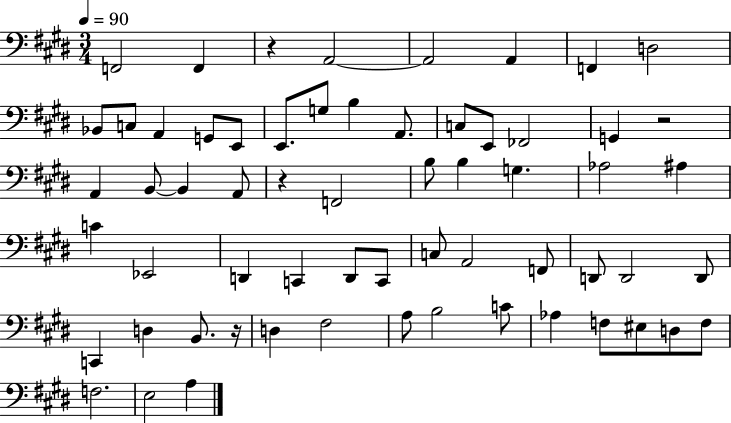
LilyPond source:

{
  \clef bass
  \numericTimeSignature
  \time 3/4
  \key e \major
  \tempo 4 = 90
  f,2 f,4 | r4 a,2~ | a,2 a,4 | f,4 d2 | \break bes,8 c8 a,4 g,8 e,8 | e,8. g8 b4 a,8. | c8 e,8 fes,2 | g,4 r2 | \break a,4 b,8~ b,4 a,8 | r4 f,2 | b8 b4 g4. | aes2 ais4 | \break c'4 ees,2 | d,4 c,4 d,8 c,8 | c8 a,2 f,8 | d,8 d,2 d,8 | \break c,4 d4 b,8. r16 | d4 fis2 | a8 b2 c'8 | aes4 f8 eis8 d8 f8 | \break f2. | e2 a4 | \bar "|."
}